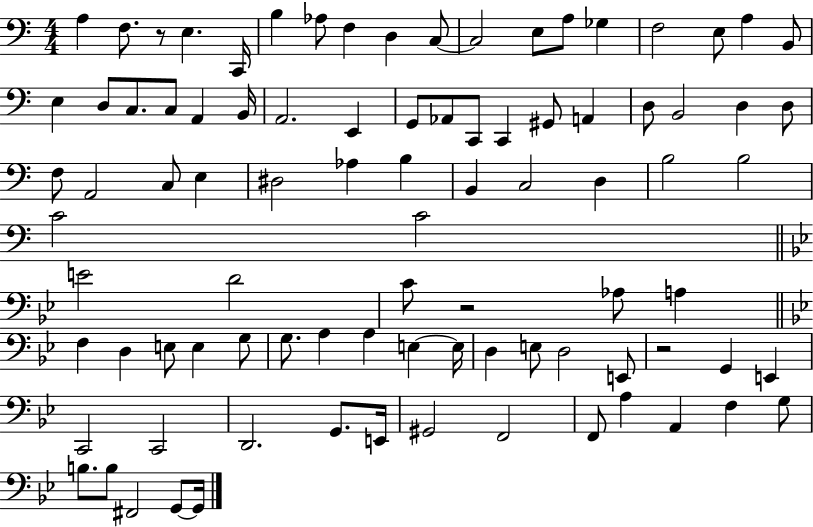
{
  \clef bass
  \numericTimeSignature
  \time 4/4
  \key c \major
  a4 f8. r8 e4. c,16 | b4 aes8 f4 d4 c8~ | c2 e8 a8 ges4 | f2 e8 a4 b,8 | \break e4 d8 c8. c8 a,4 b,16 | a,2. e,4 | g,8 aes,8 c,8 c,4 gis,8 a,4 | d8 b,2 d4 d8 | \break f8 a,2 c8 e4 | dis2 aes4 b4 | b,4 c2 d4 | b2 b2 | \break c'2 c'2 | \bar "||" \break \key bes \major e'2 d'2 | c'8 r2 aes8 a4 | \bar "||" \break \key bes \major f4 d4 e8 e4 g8 | g8. a4 a4 e4~ e16 | d4 e8 d2 e,8 | r2 g,4 e,4 | \break c,2 c,2 | d,2. g,8. e,16 | gis,2 f,2 | f,8 a4 a,4 f4 g8 | \break b8. b8 fis,2 g,8~ g,16 | \bar "|."
}